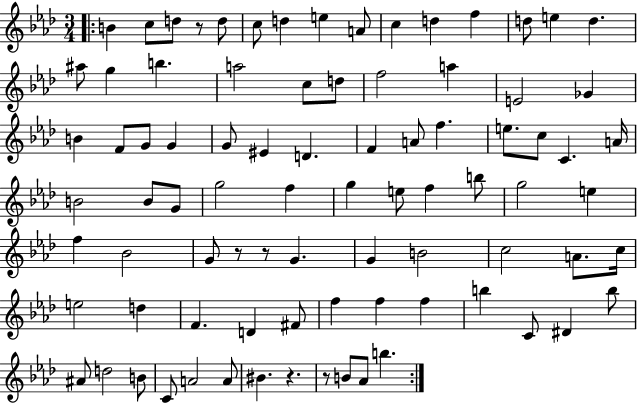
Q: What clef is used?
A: treble